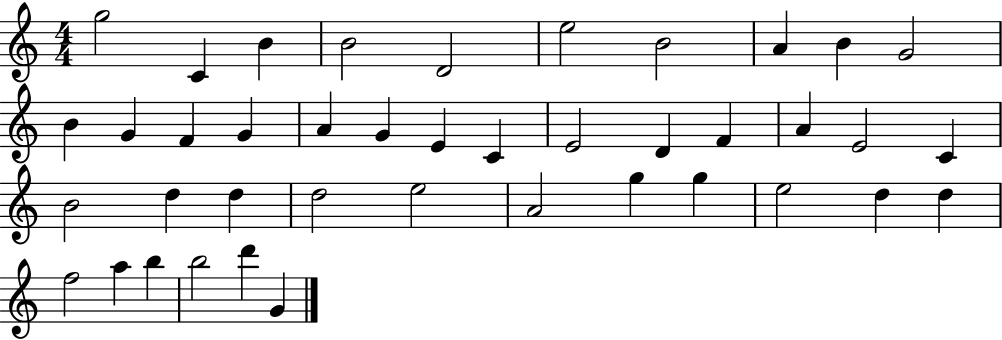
{
  \clef treble
  \numericTimeSignature
  \time 4/4
  \key c \major
  g''2 c'4 b'4 | b'2 d'2 | e''2 b'2 | a'4 b'4 g'2 | \break b'4 g'4 f'4 g'4 | a'4 g'4 e'4 c'4 | e'2 d'4 f'4 | a'4 e'2 c'4 | \break b'2 d''4 d''4 | d''2 e''2 | a'2 g''4 g''4 | e''2 d''4 d''4 | \break f''2 a''4 b''4 | b''2 d'''4 g'4 | \bar "|."
}